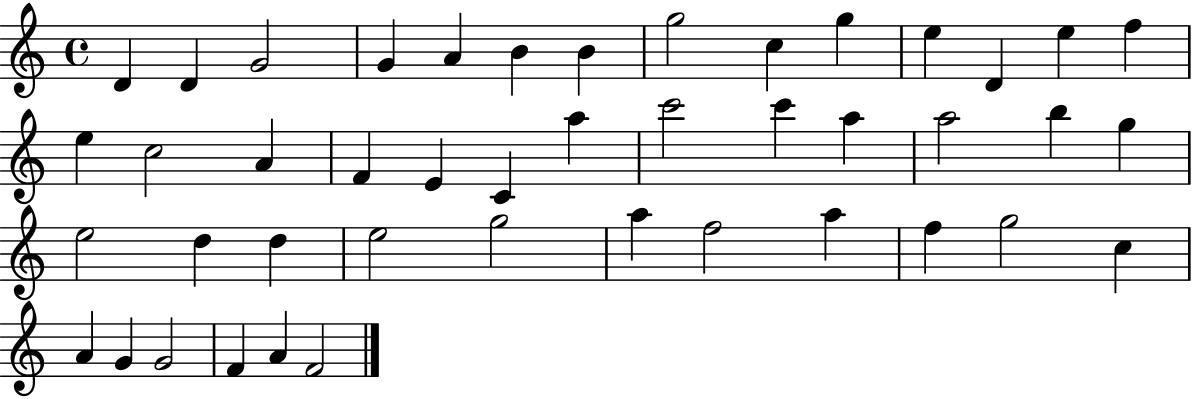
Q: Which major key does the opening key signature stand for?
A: C major